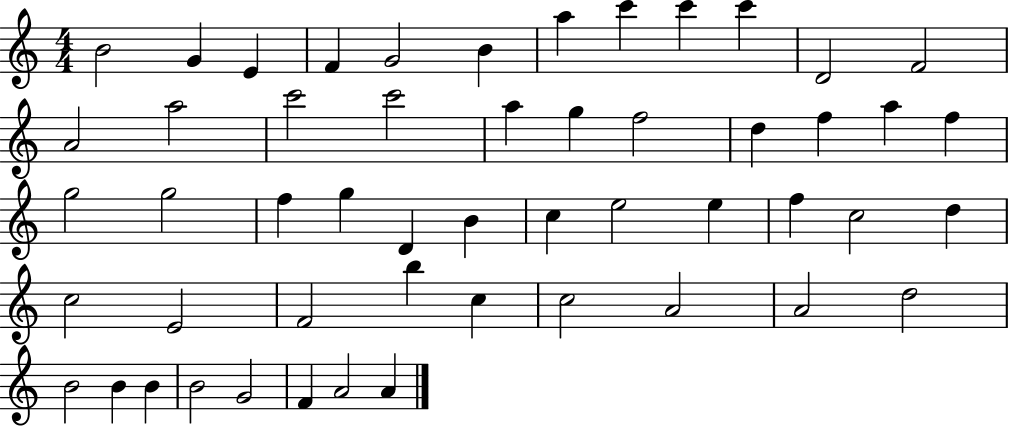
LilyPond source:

{
  \clef treble
  \numericTimeSignature
  \time 4/4
  \key c \major
  b'2 g'4 e'4 | f'4 g'2 b'4 | a''4 c'''4 c'''4 c'''4 | d'2 f'2 | \break a'2 a''2 | c'''2 c'''2 | a''4 g''4 f''2 | d''4 f''4 a''4 f''4 | \break g''2 g''2 | f''4 g''4 d'4 b'4 | c''4 e''2 e''4 | f''4 c''2 d''4 | \break c''2 e'2 | f'2 b''4 c''4 | c''2 a'2 | a'2 d''2 | \break b'2 b'4 b'4 | b'2 g'2 | f'4 a'2 a'4 | \bar "|."
}